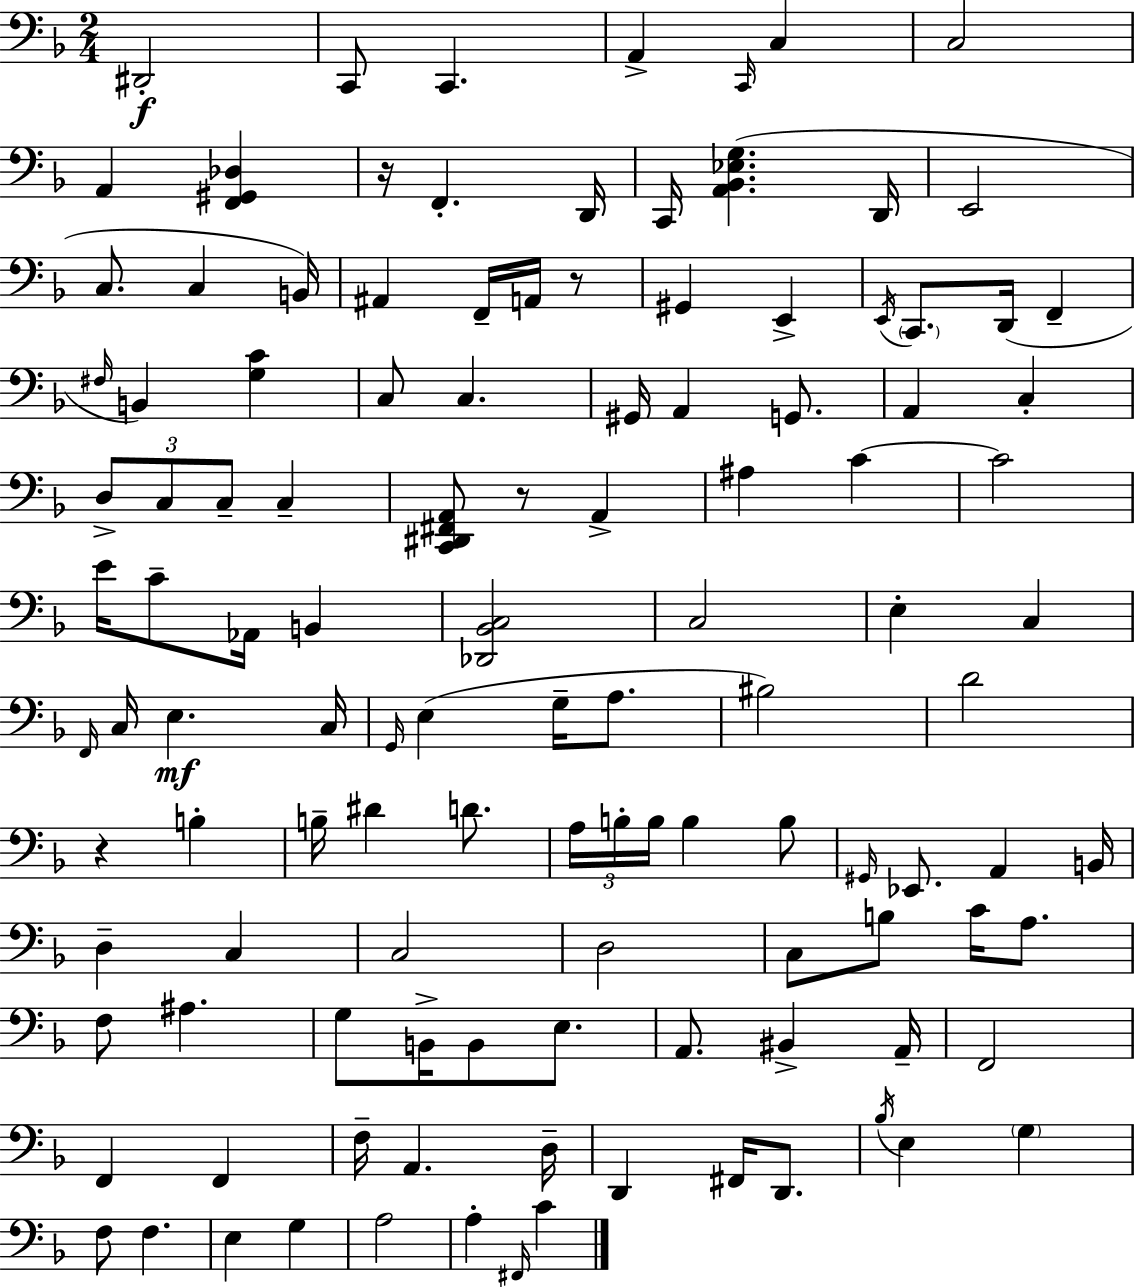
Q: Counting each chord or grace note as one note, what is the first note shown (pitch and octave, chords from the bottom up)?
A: D#2